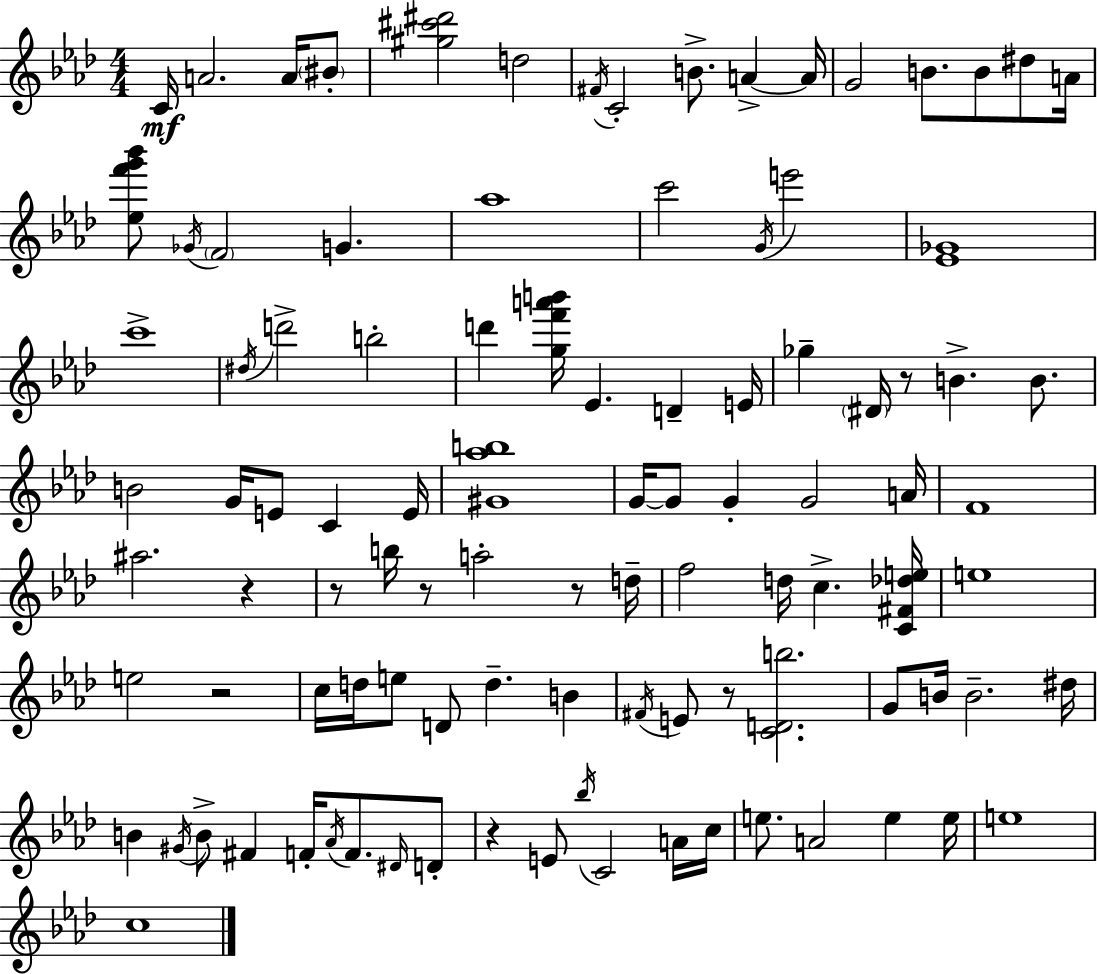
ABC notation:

X:1
T:
M:4/4
L:1/8
K:Fm
!mf!C/2 =A6 =A/2 .^B | [^g^c'^d']4 =d4 | {/^F/2} .C4 !accent!=B3/2 !accent!=A2- =A/2 | G4 =B3/2 =B ^d =A/2 |
[ef'g'b'] {/_G/2} F4 =G3 | a8 | c'4 {/G/2} =e'4 | [E_G]8 |
!accent!c'8 | {/^d/2} !accent!=d'4 .=b4 | =d'2 [gf'=a'=b']/2 E3 !tenuto!=D2 =E/2 | !tenuto!_g2 ^D/2 z !accent!=B3 =B3/2 |
=B4 G/2 =E C2 =E/2 | [^Ga=b]8 | G/2- G .G2 G4 =A/2 | F8 |
^a6 z2 | z =b/2 z .=a4 z !tenuto!=d/2 | f4 =d/2 !accent!c3 [C^F_d=e]/2 | =e8 |
=e4 z4 | c/2 =d/2 =e =D !tenuto!=d3 =B2 | {/^F/2} =E z [C=D=b]6 | G =B/2 !tenuto!=B6 ^d/2 |
=B2 {/^G/2} !accent!=B ^F2 .=F/2 {/A/2} =F3/2 {^D/2} .=D | z2 =E {/b/2} C4 =A/2 c/2 | =e3/2 =A4 =e2 =e/2 | =e8 |
c8 |]